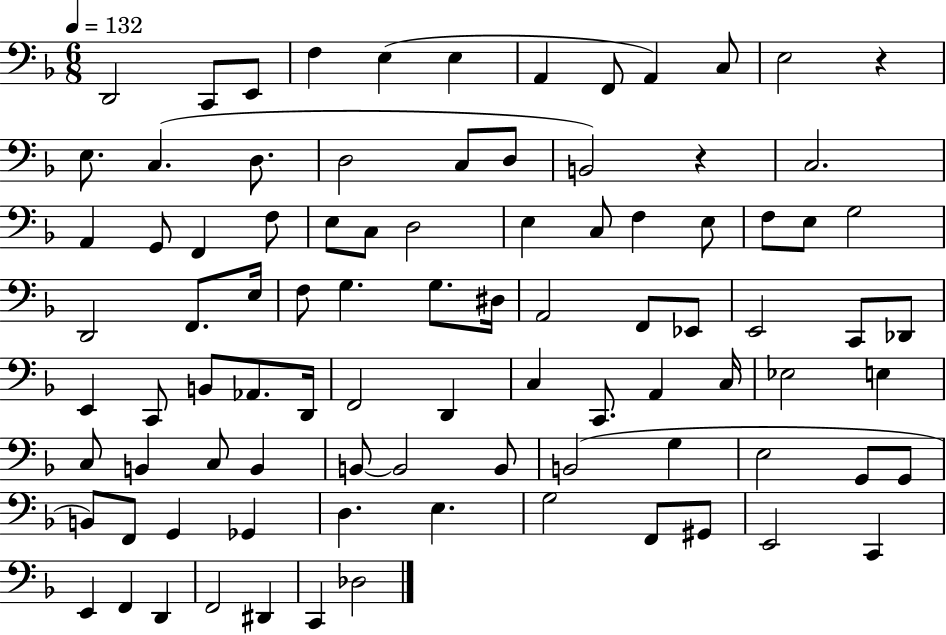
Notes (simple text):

D2/h C2/e E2/e F3/q E3/q E3/q A2/q F2/e A2/q C3/e E3/h R/q E3/e. C3/q. D3/e. D3/h C3/e D3/e B2/h R/q C3/h. A2/q G2/e F2/q F3/e E3/e C3/e D3/h E3/q C3/e F3/q E3/e F3/e E3/e G3/h D2/h F2/e. E3/s F3/e G3/q. G3/e. D#3/s A2/h F2/e Eb2/e E2/h C2/e Db2/e E2/q C2/e B2/e Ab2/e. D2/s F2/h D2/q C3/q C2/e. A2/q C3/s Eb3/h E3/q C3/e B2/q C3/e B2/q B2/e B2/h B2/e B2/h G3/q E3/h G2/e G2/e B2/e F2/e G2/q Gb2/q D3/q. E3/q. G3/h F2/e G#2/e E2/h C2/q E2/q F2/q D2/q F2/h D#2/q C2/q Db3/h